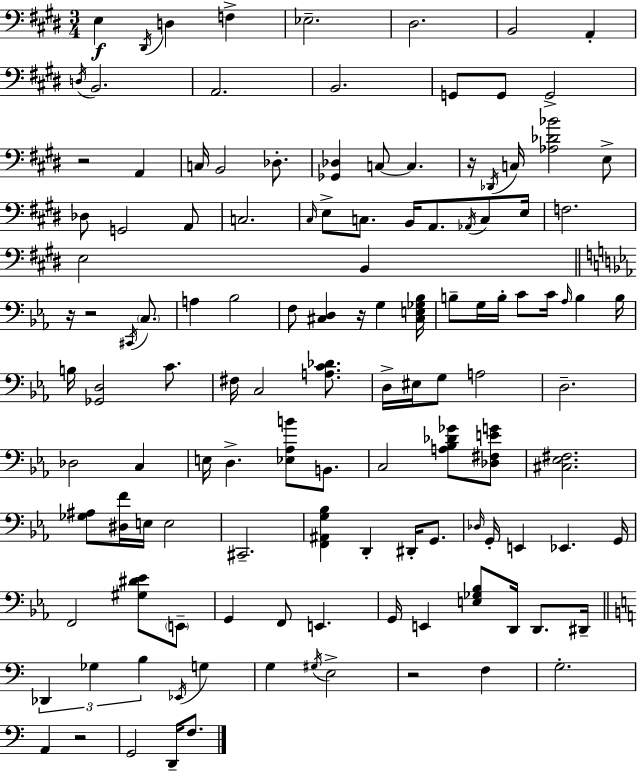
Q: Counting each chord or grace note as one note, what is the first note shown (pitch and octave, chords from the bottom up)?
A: E3